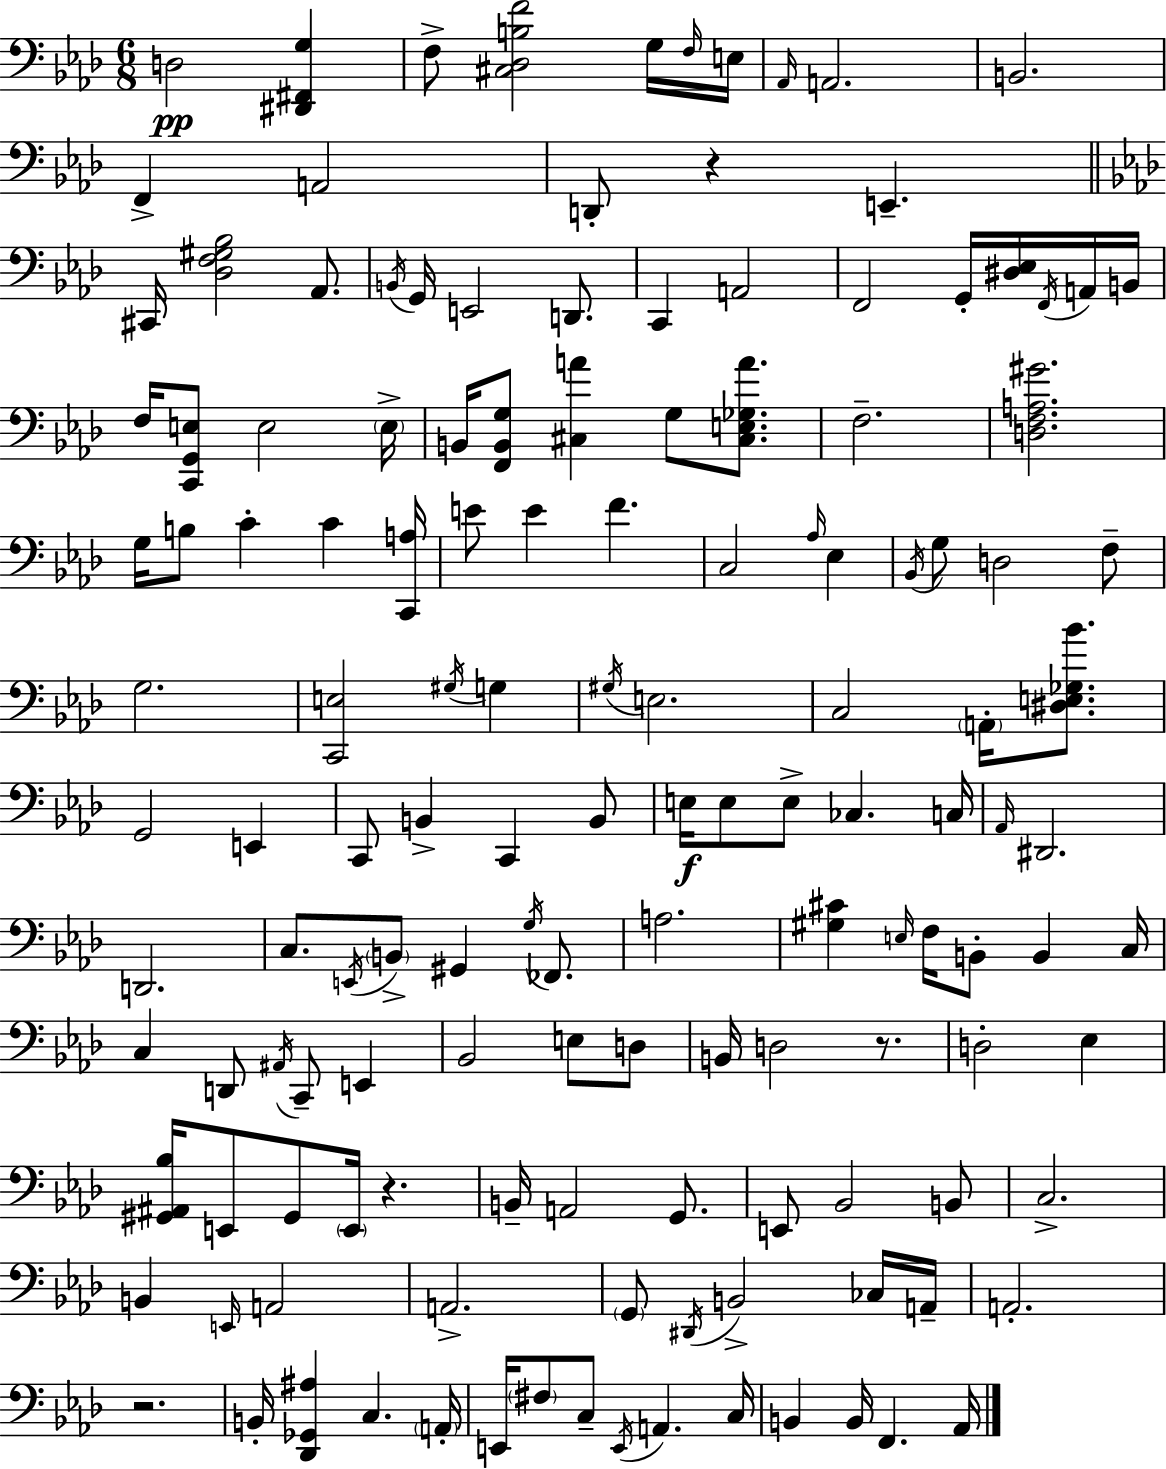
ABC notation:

X:1
T:
M:6/8
L:1/8
K:Fm clef=bass
!pp!=D,4 [^D,,^F,,G,]2 | !accent!F, [^C,D,=B,F]4 G,/2 {F,/2} =E,/2 | {A,,/2} =A,,6 | =B,,6 |
!accent!F,,2 =A,,4 | .=D,, z2 !tenuto!=E,,3 ||
K:Ab clef=bass
^C,,/2 [D,F,^G,B,]4 A,,3/2 | {/=B,,/2} G,,/2 =E,,4 =D,,3/2 | C,,2 =A,,4 | F,,4 .G,,/2 [^D,E,]/2 {/F,,/2} =A,,/2 =B,,/2 |
F,/2 [C,,G,,=E,] =E,4 !accent!=E,/2 | =B,,/2 [F,,=B,,G,] [^C,=A]2 G, [^C,=E,_G,=A]3/2 | !tenuto!F,6 | [=D,F,=A,^G]6 |
G,/2 =B, .C2 C2 [C,,=A,]/2 | =E =E2 F3 | C,4 {A,/2} E,2 | {/B,,/2} G, =D,4 !tenuto!F, |
G,6 | [C,,=E,]4 {/^G,/2} =G,2 | {/^G,/2} =E,6 | C,4 .=A,,/2 [^D,=E,_G,B]3/2 |
G,,4 =E,,2 | C,, !accent!=B,,2 C,,2 =B,, | !f!=E,/2 =E, !accent!=E, _C,3 =C,/2 | {A,,/2} ^D,,6 |
=D,,6 | C,3/2 {/=E,,/2} !accent!=B,, ^G,,2 {/=G,/2} _F,,3/2 | =A,6 | [^G,^C]2 {=E,/2} F,/2 .=B,, =B,,2 =C,/2 |
C,2 =D,, {/^A,,/2} !tenuto!C,, =E,,2 | B,,4 =E, =D, | =B,,/2 =D,4 z3/2 | .=D,4 E,2 |
[^G,,^A,,B,]/2 =E,, ^G,, =E,,/2 z3 | !tenuto!=B,,/2 =A,,4 G,,3/2 | =E,, B,,4 =B,, | !accent!C,6 |
=B,,2 {=E,,/2} =A,,4 | !accent!=A,,6 | G,, {/^D,,/2} !accent!=B,,4 _C,/2 !tenuto!=A,,/2 | .=A,,6 |
z6 | .=B,,/2 [D,,_G,,^A,]2 C,3 .=A,,/2 | =E,,/2 ^F, !tenuto!C, {/=E,,/2} =A,,3 C,/2 | =B,,2 =B,,/2 F,,3 A,,/2 |]